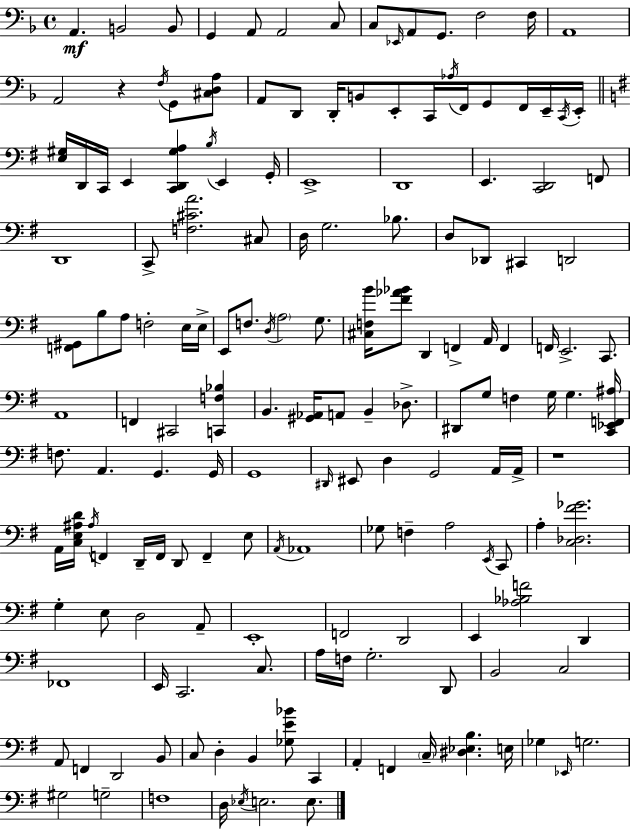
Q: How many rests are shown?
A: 2